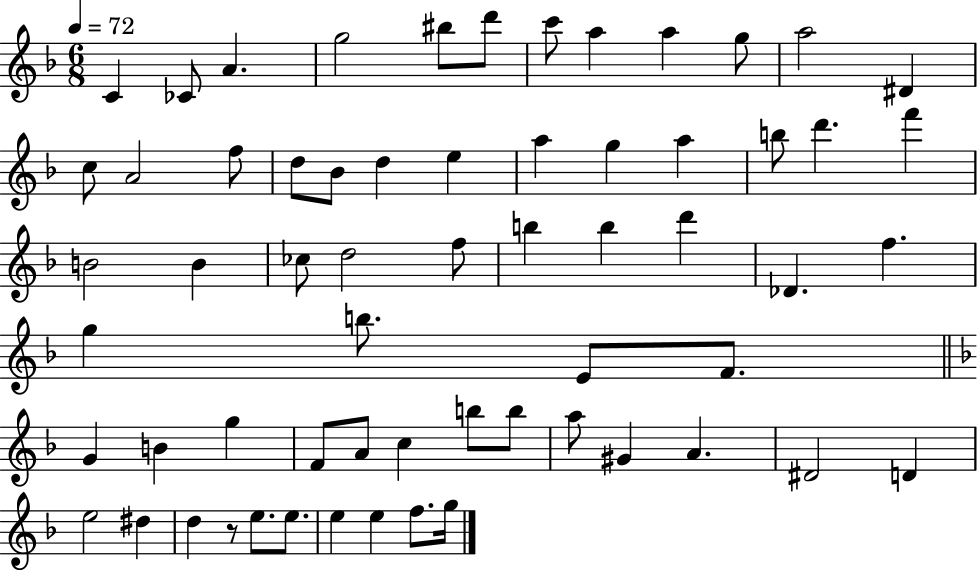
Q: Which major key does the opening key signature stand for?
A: F major